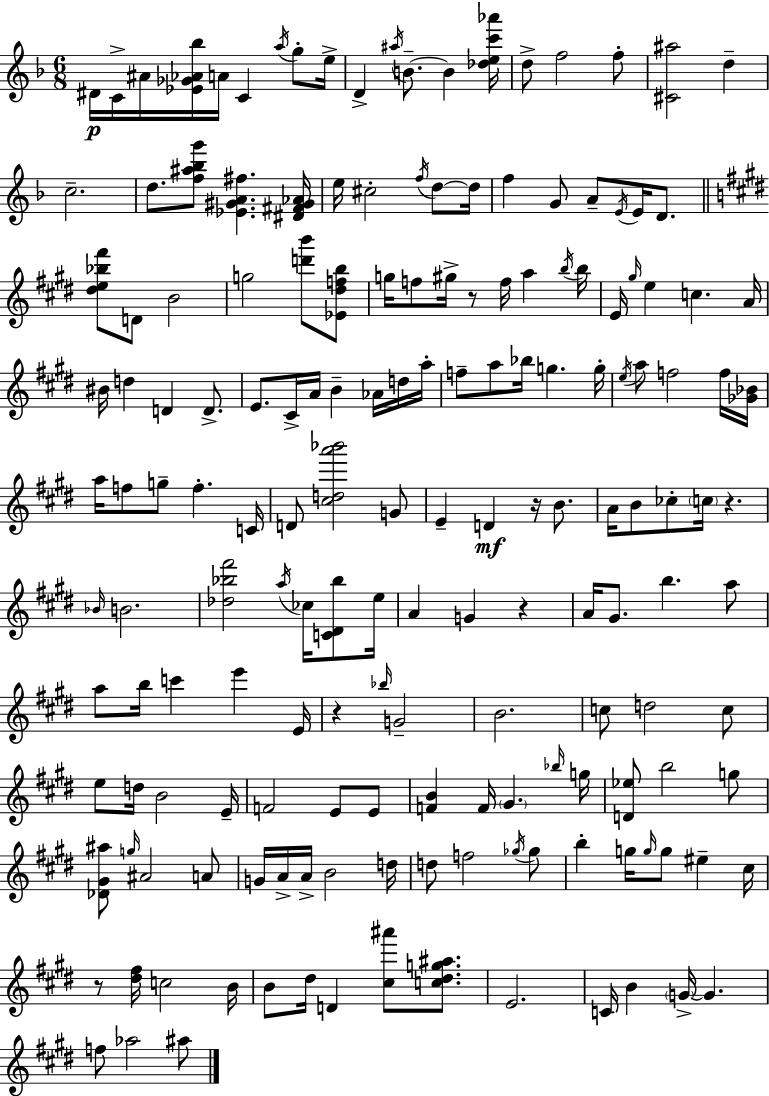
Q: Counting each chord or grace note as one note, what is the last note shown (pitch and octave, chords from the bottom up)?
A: A#5